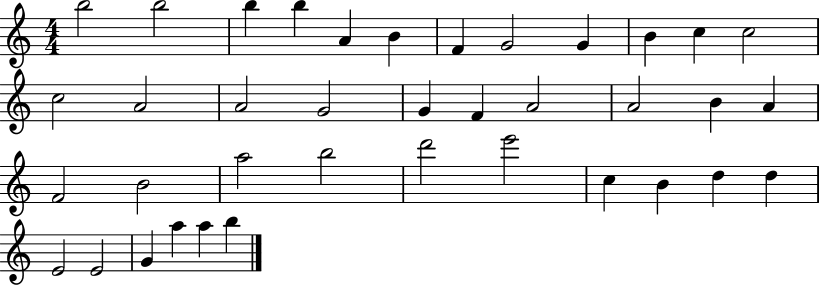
X:1
T:
M:4/4
L:1/8
K:C
b4 b4 | b2 b2 A2 B2 | F2 G4 G2 | B2 c2 c4 |
c4 A4 | A4 G4 | G2 F2 A4 | A4 B2 A2 |
F4 B4 | a4 b4 | d'4 e'4 | c2 B2 d2 d2 |
E4 E4 | G2 a2 a2 b2 |]